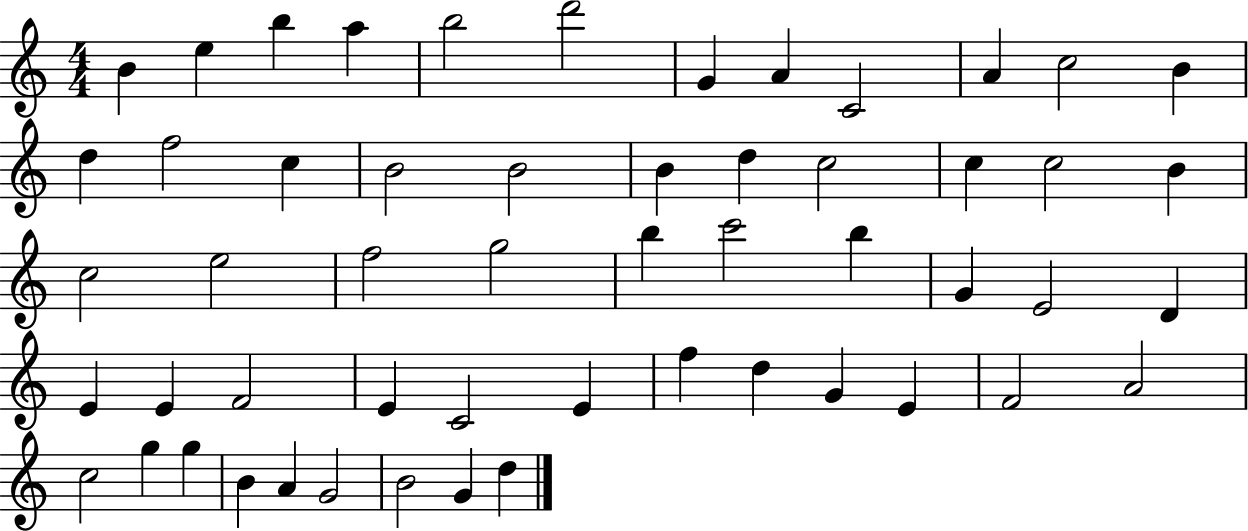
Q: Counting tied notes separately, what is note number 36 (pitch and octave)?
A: F4